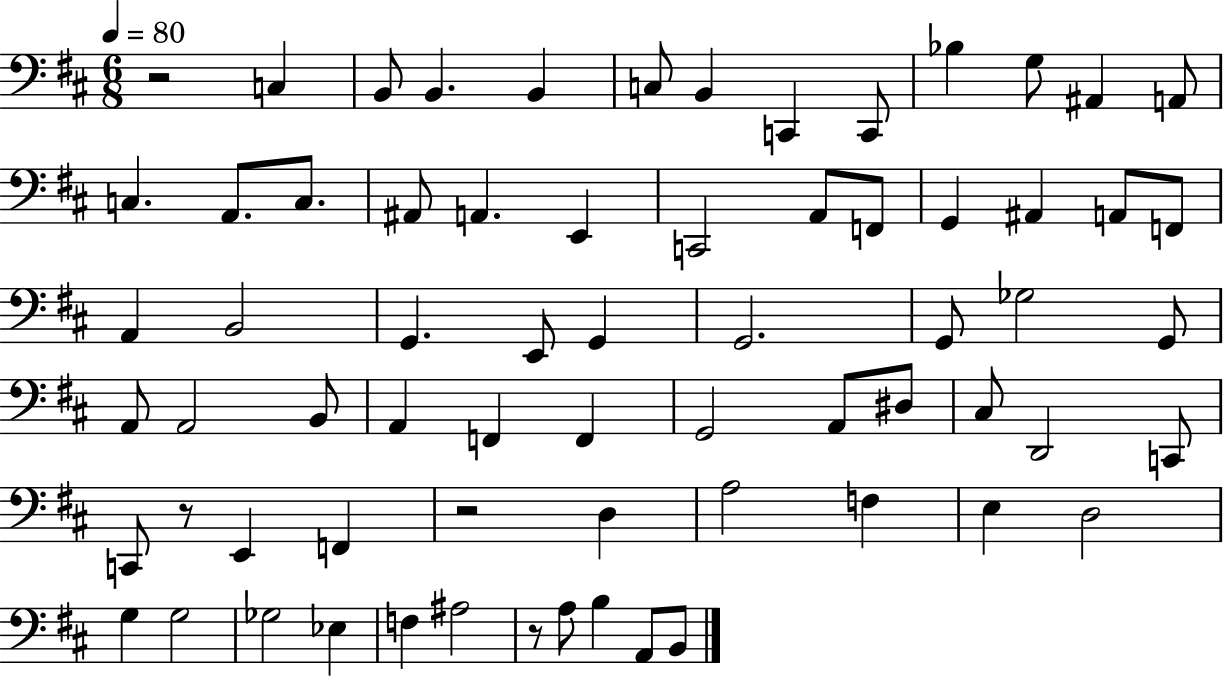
R/h C3/q B2/e B2/q. B2/q C3/e B2/q C2/q C2/e Bb3/q G3/e A#2/q A2/e C3/q. A2/e. C3/e. A#2/e A2/q. E2/q C2/h A2/e F2/e G2/q A#2/q A2/e F2/e A2/q B2/h G2/q. E2/e G2/q G2/h. G2/e Gb3/h G2/e A2/e A2/h B2/e A2/q F2/q F2/q G2/h A2/e D#3/e C#3/e D2/h C2/e C2/e R/e E2/q F2/q R/h D3/q A3/h F3/q E3/q D3/h G3/q G3/h Gb3/h Eb3/q F3/q A#3/h R/e A3/e B3/q A2/e B2/e